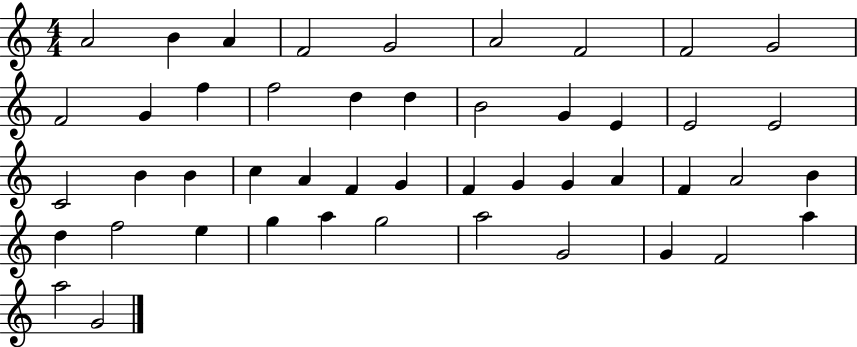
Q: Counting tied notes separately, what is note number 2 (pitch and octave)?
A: B4